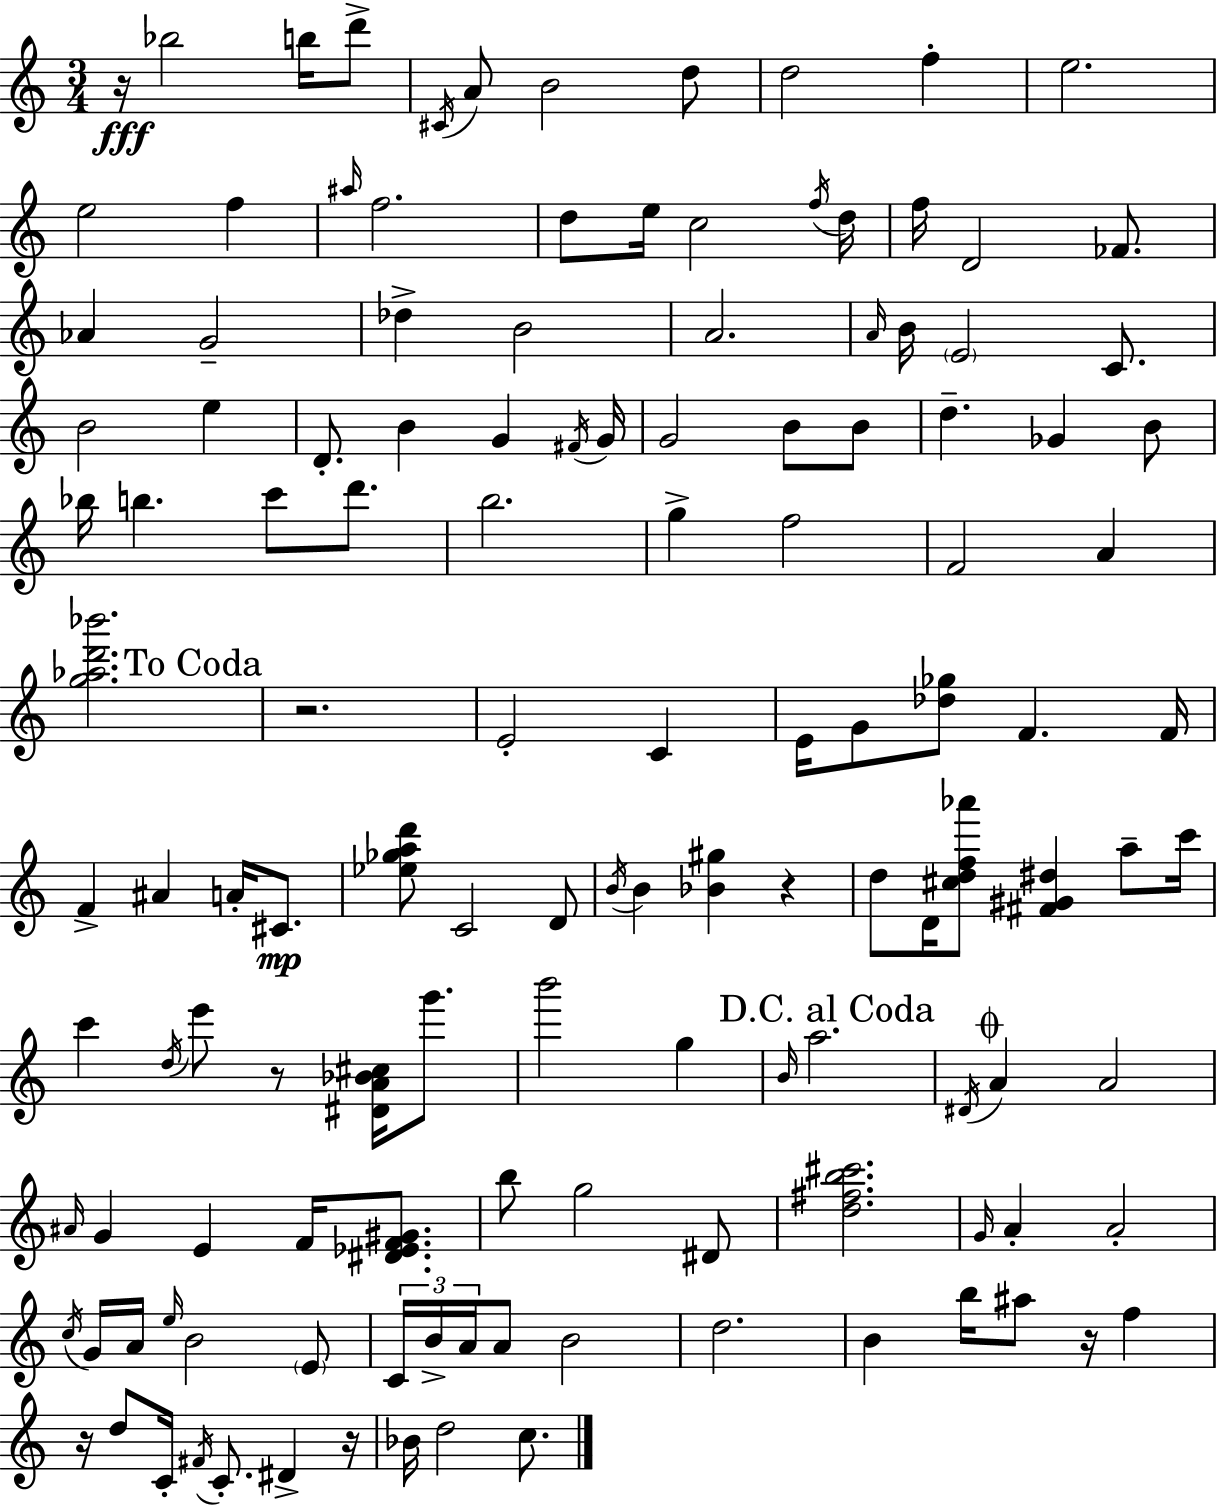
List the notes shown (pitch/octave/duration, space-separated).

R/s Bb5/h B5/s D6/e {C#4/s} A4/e B4/h D5/e D5/h F5/q E5/h. E5/h F5/q {A#5/s} F5/h. D5/e E5/s C5/h {F5/s} D5/s F5/s D4/h Fb4/e. Ab4/q G4/h Db5/q B4/h A4/h. {A4/s} B4/s E4/h C4/e. B4/h E5/q D4/e. B4/q G4/q {F#4/s} G4/s G4/h B4/e B4/e D5/q. Gb4/q B4/e Bb5/s B5/q. C6/e D6/e. B5/h. G5/q F5/h F4/h A4/q [G5,Ab5,D6,Bb6]/h. R/h. E4/h C4/q E4/s G4/e [Db5,Gb5]/e F4/q. F4/s F4/q A#4/q A4/s C#4/e. [Eb5,Gb5,A5,D6]/e C4/h D4/e {B4/s} B4/q [Bb4,G#5]/q R/q D5/e D4/s [C#5,D5,F5,Ab6]/e [F#4,G#4,D#5]/q A5/e C6/s C6/q {D5/s} E6/e R/e [D#4,A4,Bb4,C#5]/s G6/e. B6/h G5/q {B4/s} A5/h. {D#4/s} A4/q A4/h {A#4/s} G4/q E4/q F4/s [D#4,Eb4,F4,G#4]/e. B5/e G5/h D#4/e [D5,F#5,B5,C#6]/h. {G4/s} A4/q A4/h {C5/s} G4/s A4/s {E5/s} B4/h E4/e 3(C4/s B4/s A4/s) A4/e B4/h D5/h. B4/q B5/s A#5/e R/s F5/q R/s D5/e C4/s {F#4/s} C4/e. D#4/q R/s Bb4/s D5/h C5/e.